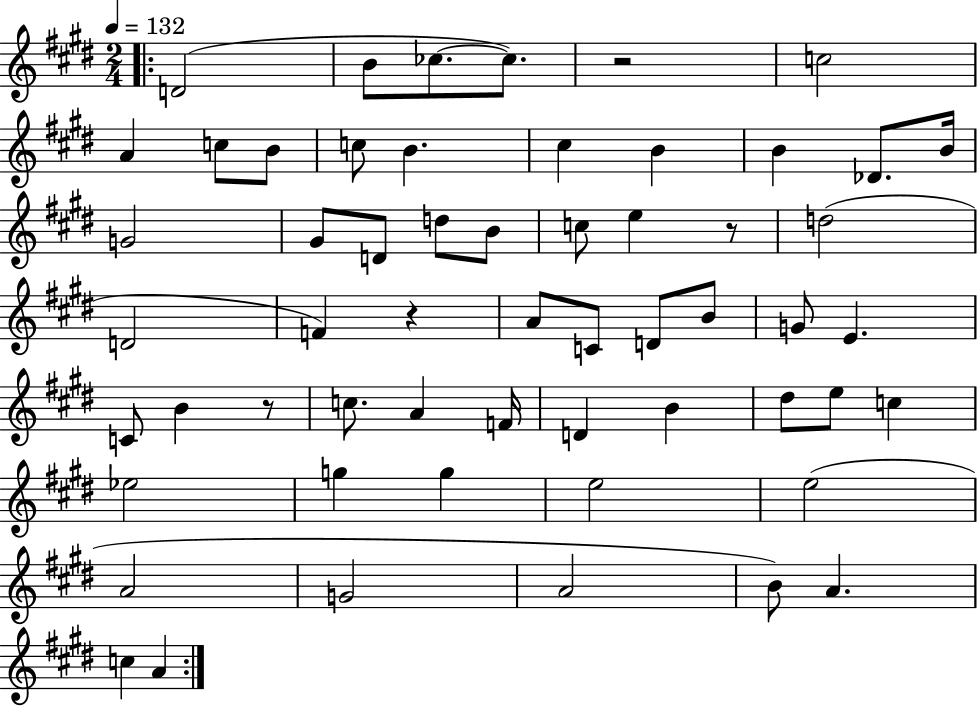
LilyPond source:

{
  \clef treble
  \numericTimeSignature
  \time 2/4
  \key e \major
  \tempo 4 = 132
  \repeat volta 2 { \bar ".|:" d'2( | b'8 ces''8.~ ces''8.) | r2 | c''2 | \break a'4 c''8 b'8 | c''8 b'4. | cis''4 b'4 | b'4 des'8. b'16 | \break g'2 | gis'8 d'8 d''8 b'8 | c''8 e''4 r8 | d''2( | \break d'2 | f'4) r4 | a'8 c'8 d'8 b'8 | g'8 e'4. | \break c'8 b'4 r8 | c''8. a'4 f'16 | d'4 b'4 | dis''8 e''8 c''4 | \break ees''2 | g''4 g''4 | e''2 | e''2( | \break a'2 | g'2 | a'2 | b'8) a'4. | \break c''4 a'4 | }
}